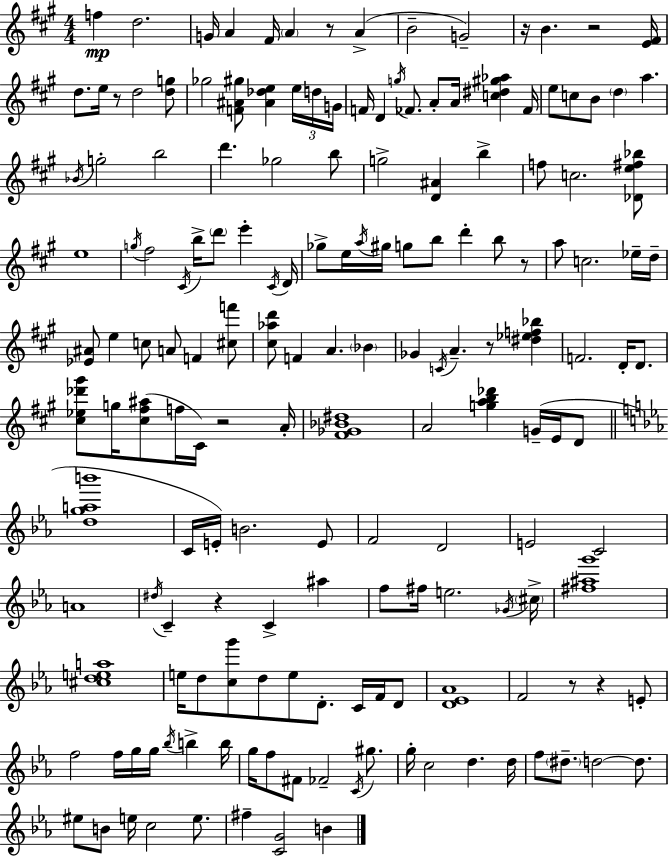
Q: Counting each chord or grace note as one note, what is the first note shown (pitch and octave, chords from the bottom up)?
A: F5